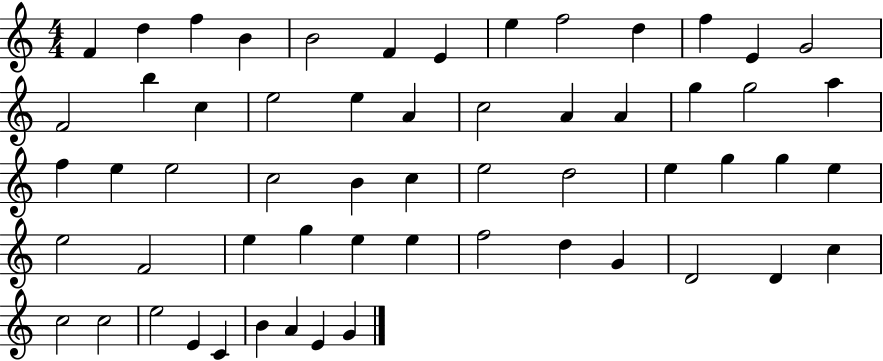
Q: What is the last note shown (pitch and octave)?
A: G4